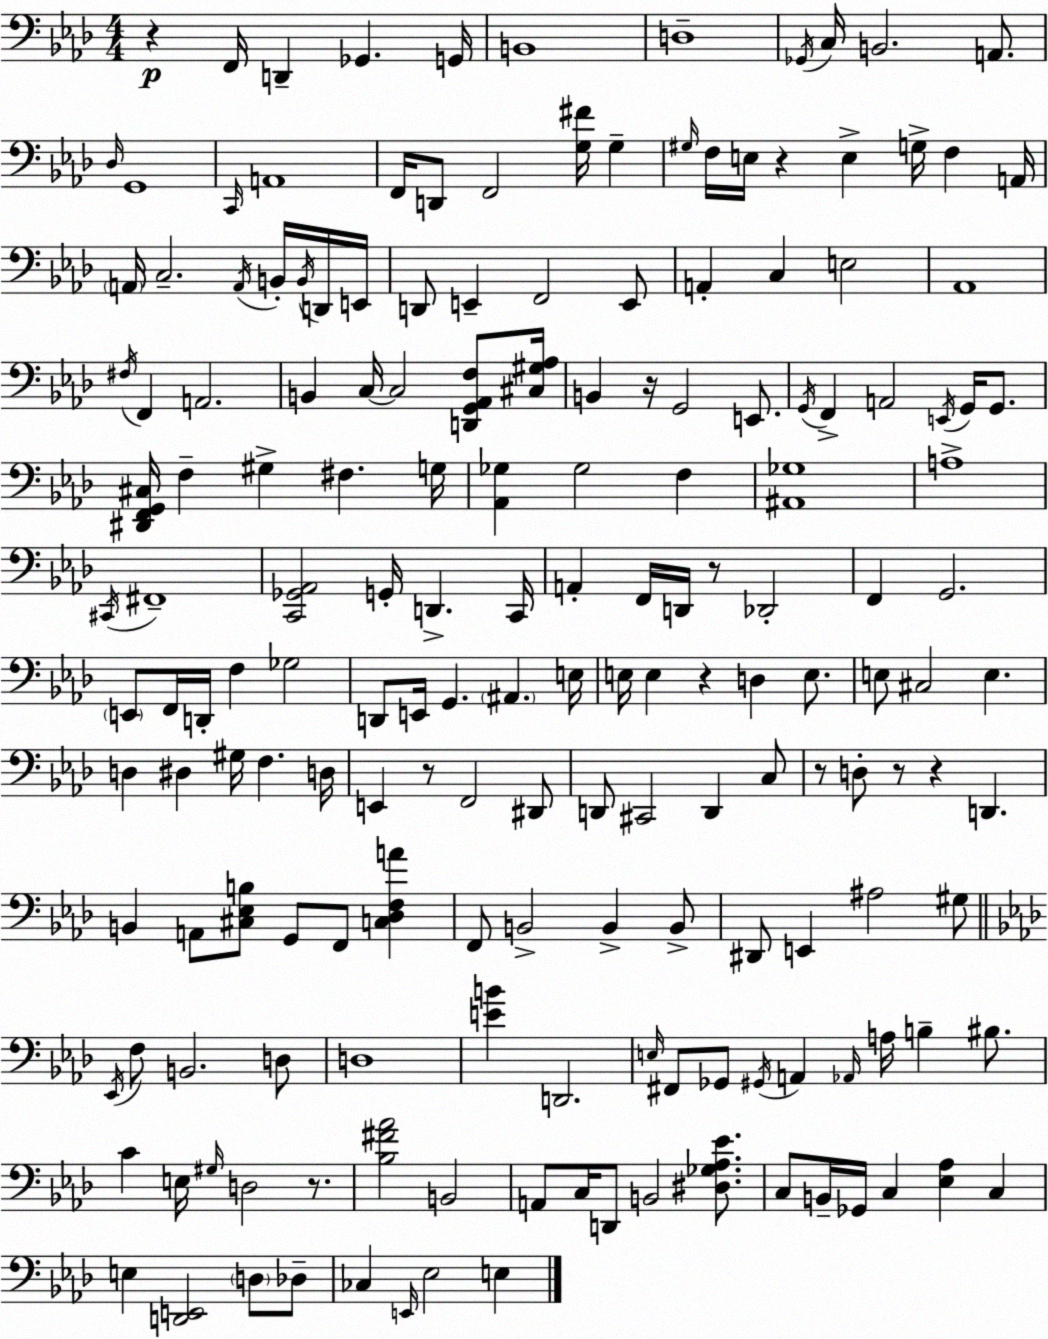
X:1
T:
M:4/4
L:1/8
K:Ab clef=bass
!p!z2 F,,/2 !tenuto!=D,,2 _G,,3 =G,,/2 | =B,,8 | !tenuto!=D,8 | {/_G,,/2} C,/2 =B,,6 =A,,3/2 |
{D,/2} G,,8 | {C,,/2} =A,,8 | F,,/2 =D,, F,,4 [G,^F]/2 !tenuto!G,2 | {^G,/2} F,/2 =E,/2 z2 !accent!=E,2 !accent!=G,/2 F,2 =A,,/2 |
=A,,/2 !tenuto!C,6 {/=A,,/2} .=B,,/2 {/=B,,/2} =D,,/2 =E,,/2 | =D,, !tenuto!=E,,2 F,,4 =E,, | .=A,,2 C,2 =E,4 | A,,8 |
{/^F,/2} =F,,2 =A,,6 | =B,,2 C,/2- C,4 [=D,,G,,A,,F,] [^C,^G,A,]/2 | =B,,2 z/2 G,,4 =E,,3/2 | {/G,,/2} !accent!F,,2 =A,,4 {/=E,,/2} G,,/2 G,,3/2 |
[^D,,F,,G,,^C,]/2 !tenuto!F,2 !accent!^G,2 ^F,3 =G,/2 | [A,,_G,]2 _G,4 F,2 | [^A,,_G,]8 | !accent!=A,8 |
{/^C,,/2} !tenuto!^F,,8 | [C,,_G,,A,,]4 .=G,,/2 !accent!=D,,3 C,,/2 | .=A,,2 F,,/2 =D,,/2 z ._D,,4 | F,,2 G,,6 |
=E,, F,,/2 .=D,,/2 F,2 _G,4 | =D,, =E,,/2 G,,3 ^A,,3 =E,/2 | =E,/2 =E,2 z2 =D,2 =E,3/2 | =E, ^C,4 =E,3 |
=D,2 ^D,2 ^G,/2 F,3 =D,/2 | =E,,2 z F,,4 ^D,, | =D,, ^C,,4 =D,,2 =C, | z .=D, z z2 =D,,3 |
=B,,2 =A,, [^C,E,=B,] G,, F,, [=C,D,F,=A]2 | F,, !accent!=B,,4 !accent!=B,,2 !accent!=B,, | ^D,, =E,,2 ^A,4 ^G, ||
K:Ab clef=bass
{/E,,/2} F, =B,,6 =D, | =D,8 | [=E=B]2 =D,,6 | {=E,/2} ^F,, _G,, {/^G,,/2} =A,,2 {_A,,/2} =A,/2 !tenuto!=B,2 ^B,3/2 |
C2 =E,/2 {^G,/2} =D,4 z3/2 | [B,^FA]4 =B,,4 | =A,, C,/2 =D,, =B,,4 [^D,_G,_A,E]3/2 | C, !tenuto!=B,,/2 _G,,/2 C,2 [E,A,]2 C,2 |
=E,2 [=D,,=E,,]4 =D, !tenuto!_D, | _C,2 {=E,,/2} _E,4 =E,2 |]